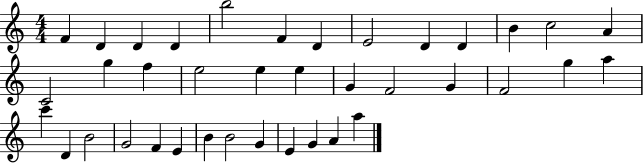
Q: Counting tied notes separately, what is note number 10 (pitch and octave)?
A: D4